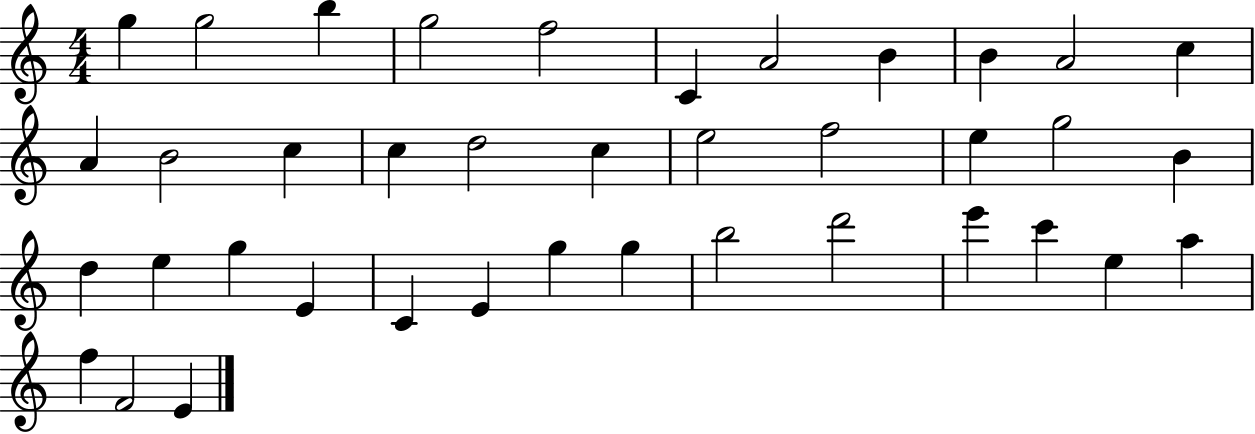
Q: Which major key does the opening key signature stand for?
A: C major